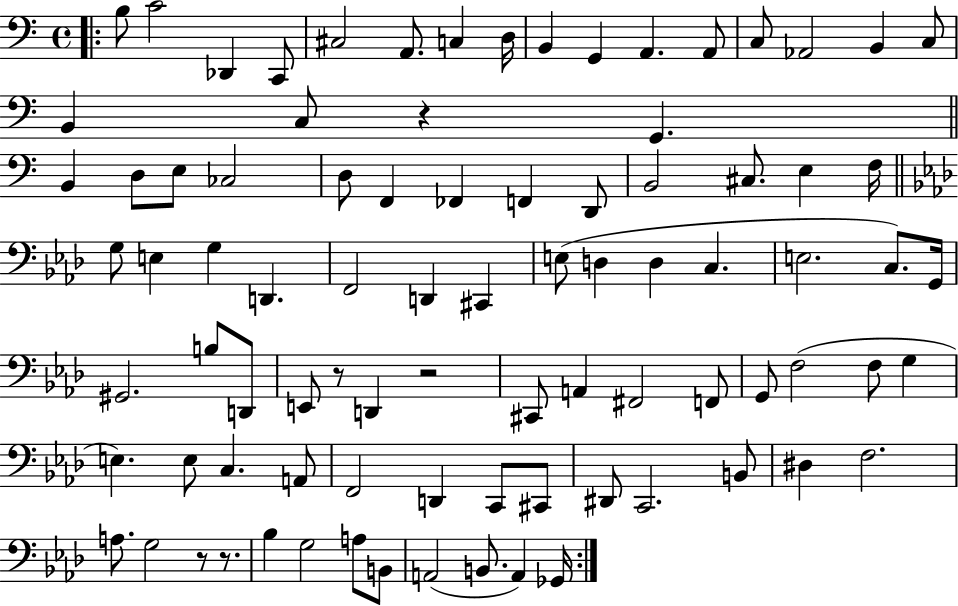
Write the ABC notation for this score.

X:1
T:
M:C
L:1/8
K:C clef=bass
|: B, C4 _D,,2 C,, | ^C,4 A,,3/2 =C,2 D,/2 | B,,2 G,,2 A,,3 A,, | C, _A,,4 B,,2 C, |
B,,2 C, z2 G,,3 ||
K:C clef=bass
B,,2 D, E, _C,4 | D, F,,2 _F,,2 =F,,2 D,, | B,,4 ^C,3/2 E,2 F,/2 ||
K:Ab clef=bass
G, =E,2 G,2 =D,,3 | F,,4 =D,,2 ^C,,2 | (=E, =D,2 =D,2 C,3 | =E,6 C,3/2) G,,/2 |
^G,,6 =B, =D,, | =E,, z =D,,2 z4 | ^C,, =A,,2 ^F,,4 =F,, | G,, (F,4 F, G,2 |
=E,3) =E, C,3 =A,, | F,,4 =D,,2 C,, ^C,, | ^D,, C,,6 =B,, | ^D,2 F,6 |
=A,3/2 G,4 z z3/2 | B,2 G,4 =A, =B,, | (=A,,4 =B,,3/2 =A,,2) _G,,/2 :|